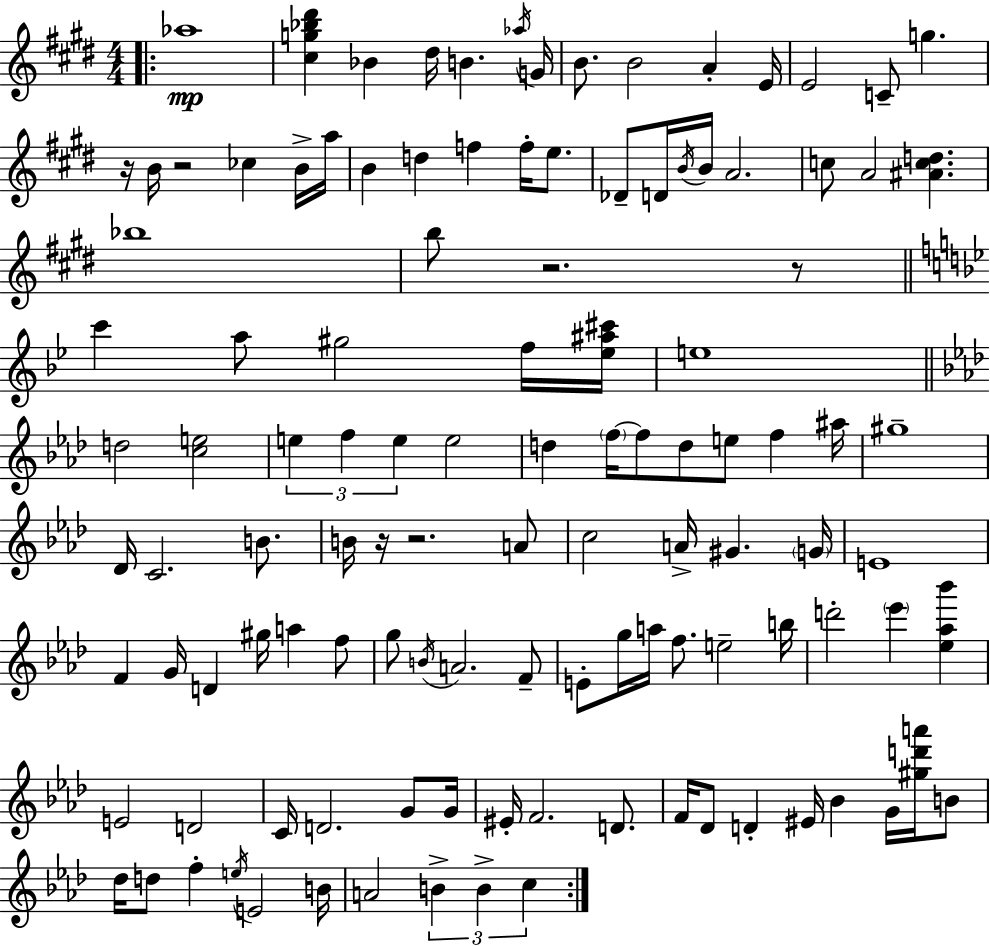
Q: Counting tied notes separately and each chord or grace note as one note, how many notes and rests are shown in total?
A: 115